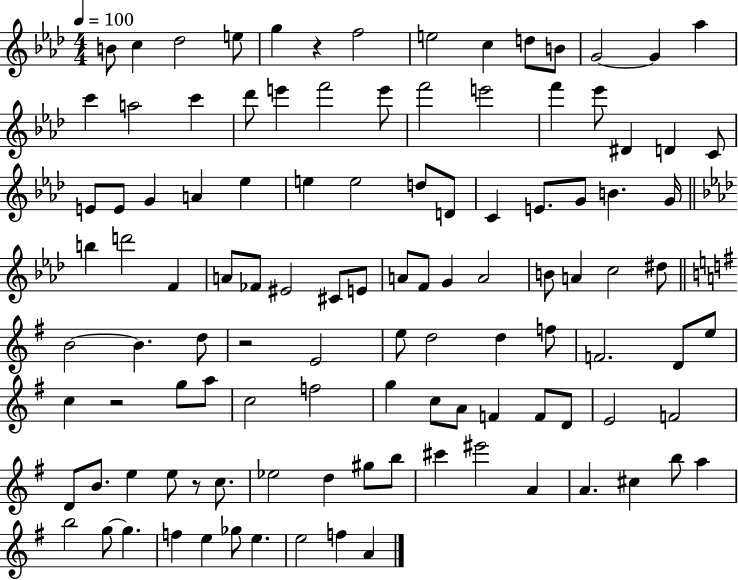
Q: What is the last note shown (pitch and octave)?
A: A4